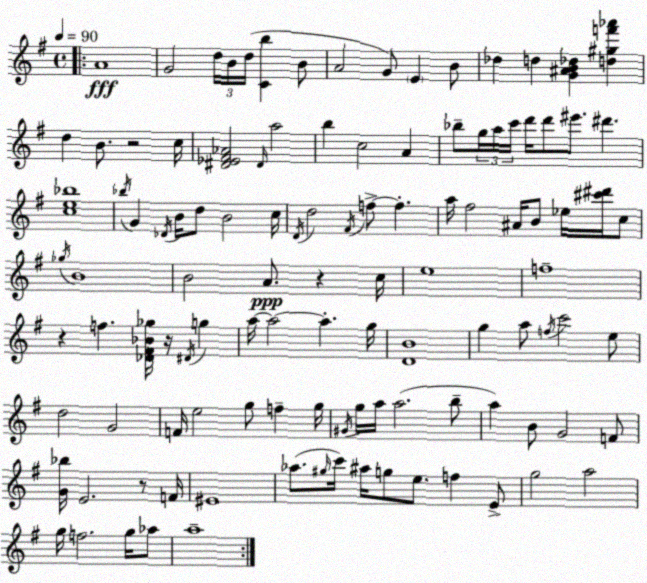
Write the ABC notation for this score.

X:1
T:
M:C
L:1/8
Q:1/4=90
K:Em
|: !fff!A8 | G4 (3d/2 B/2 (d/2 [Cb]2 B | A4 G) E2 B | _d2 =d2 [G^AB_d]2 [=d^g=f'_a']2 |
d2 B3/2 z4 c/2 | [^D_EF_A]4 {^D/2} =a4 | b2 c4 A2 | !tenuto!_b (3g/2 a/2 c'/2 d'/2 d' ^e'3/2 ^d'3 |
[ce_b]8 | {/_b/2} G2 {/_D/2} =B/2 =d =B4 c/2 | {/D/2} d4 {/F/2} !accent!=f- .=f3 | a/2 f4 ^A/2 B _e/2 [^c'^d']/2 =c |
{/_g/2} B8 | B4 !ppp!A3/2 z2 c/2 | e8 | !tenuto!=f8 |
z2 =f3 [_D^F_B_g]/2 z/2 {/^D/2} =g2 | a/2- a4- .a3 g/2 | [DB]8 | g2 a {/=f/2} c'4 e |
d4 G4 | =F/2 e4 g !tenuto!=f2 g/2 | {/^G/2} =g/2 a/2 (a6 !tenuto!b | a2) B G4 =F |
[G_b]/2 E6 z =F/2 | ^E8 | (_a3/2 {^g/2} c'/2) ^a/2 =g e3/2 =f2 !accent!E | g4 a4 |
g/2 =f6 g/2 _a | !tenuto!a8 :|